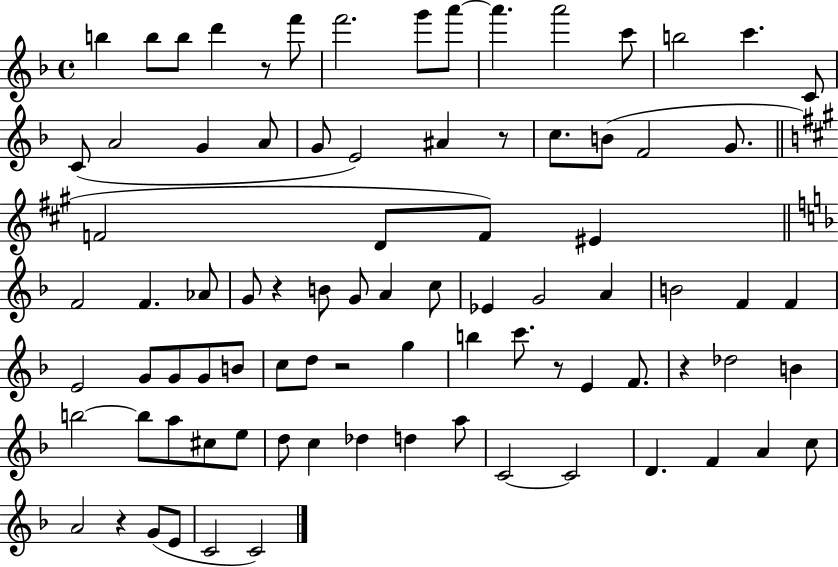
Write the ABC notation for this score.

X:1
T:
M:C
L:1/8
K:F
=b2 =b =b d'2 z f' | f'6 g' a'- | a'3 a'4 c' | =b4 c'3 C |
(C A4 G2 A | G E4) ^A2 z | c3/2 (=B F4 G3/2 ||
K:A
=F4 D =F) ^E2 ||
K:Dm
F4 F3 _A | G z2 =B G A2 c | _E2 G4 A2 | =B4 F2 F2 |
E4 G G G =B | c d z4 g2 | =b2 c'3/2 z E2 F3/2 | z2 _d4 =B2 |
=b4- =b a ^c e | d c2 _d2 =d2 a | C4- C4 | D3 F2 A2 c |
A4 z2 (G E | C4 C4) |]